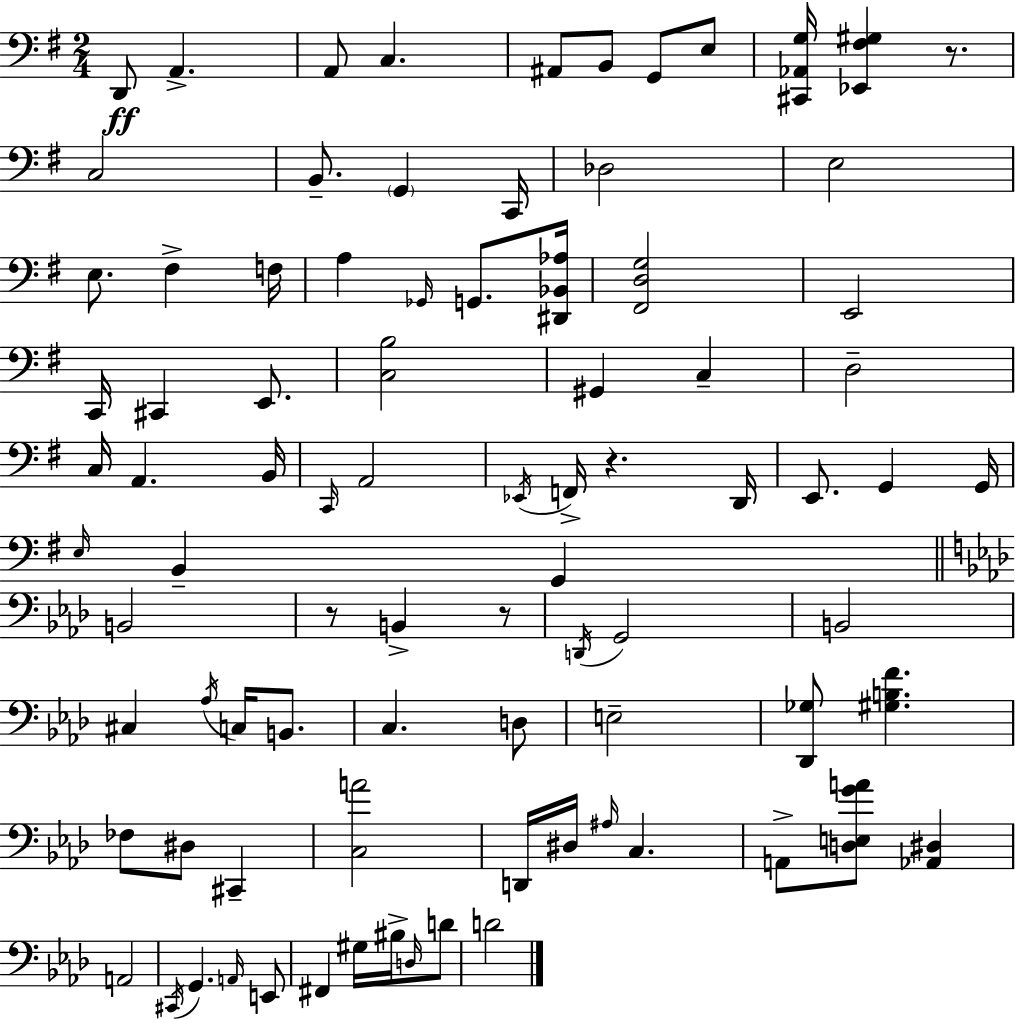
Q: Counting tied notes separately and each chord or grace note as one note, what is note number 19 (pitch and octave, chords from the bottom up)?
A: F3